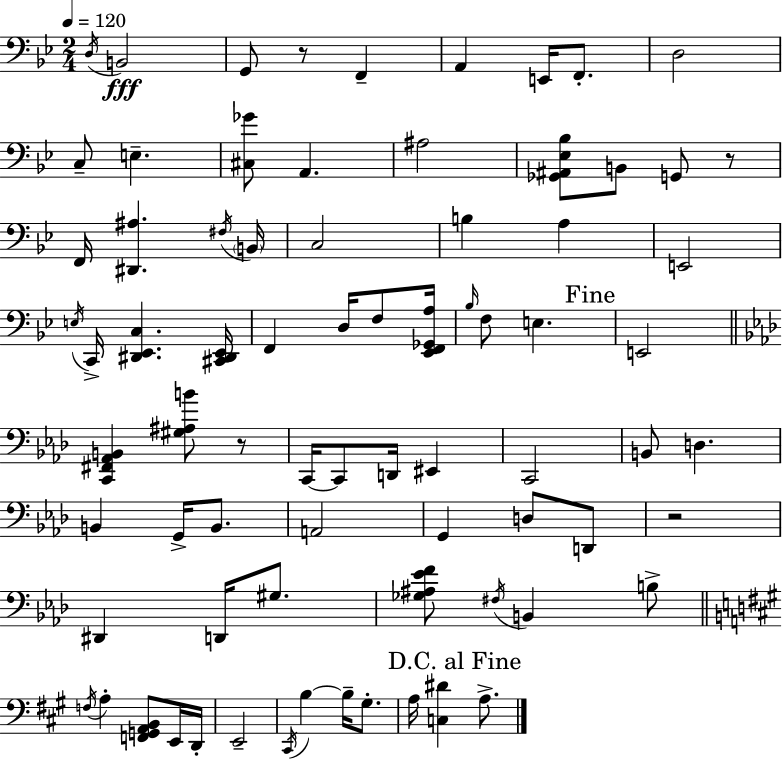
{
  \clef bass
  \numericTimeSignature
  \time 2/4
  \key g \minor
  \tempo 4 = 120
  \acciaccatura { d16 }\fff b,2 | g,8 r8 f,4-- | a,4 e,16 f,8.-. | d2 | \break c8-- e4.-- | <cis ges'>8 a,4. | ais2 | <ges, ais, ees bes>8 b,8 g,8 r8 | \break f,16 <dis, ais>4. \acciaccatura { fis16 } \parenthesize b,16 | c2 | b4 a4 | e,2 | \break \acciaccatura { e16 } c,16-> <dis, ees, c>4. <cis, dis, ees,>16 | f,4 d16 f8 <ees, f, ges, a>16 | \grace { bes16 } f8 e4. | \once \override Score.RehearsalMark.break-visibility = #begin-of-line-invisible \once \override Score.RehearsalMark.self-alignment-X = #RIGHT \mark "Fine" e,2 | \break \bar "||" \break \key aes \major <c, fis, aes, b,>4 <gis ais b'>8 r8 | c,16~ c,8 d,16 eis,4 | c,2 | b,8 d4. | \break b,4 g,16-> b,8. | a,2 | g,4 d8 d,8 | r2 | \break dis,4 d,16 gis8. | <ges ais ees' f'>8 \acciaccatura { fis16 } b,4 b8-> | \bar "||" \break \key a \major \acciaccatura { f16 } a4-. <f, g, a, b,>8 e,16 d,16-. | e,2-- | \acciaccatura { cis,16 } b4~ b16-- gis8.-. | a16 <c dis'>4 a8.-> | \break \once \override Score.RehearsalMark.break-visibility = #begin-of-line-invisible \once \override Score.RehearsalMark.self-alignment-X = #RIGHT \mark "D.C. al Fine" \bar "|."
}